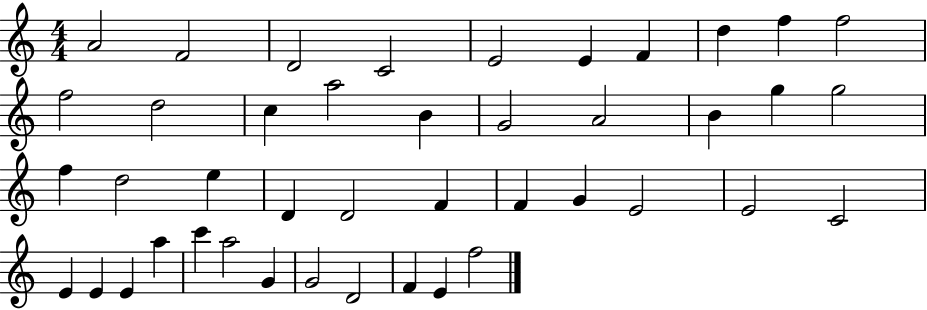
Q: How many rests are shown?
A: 0